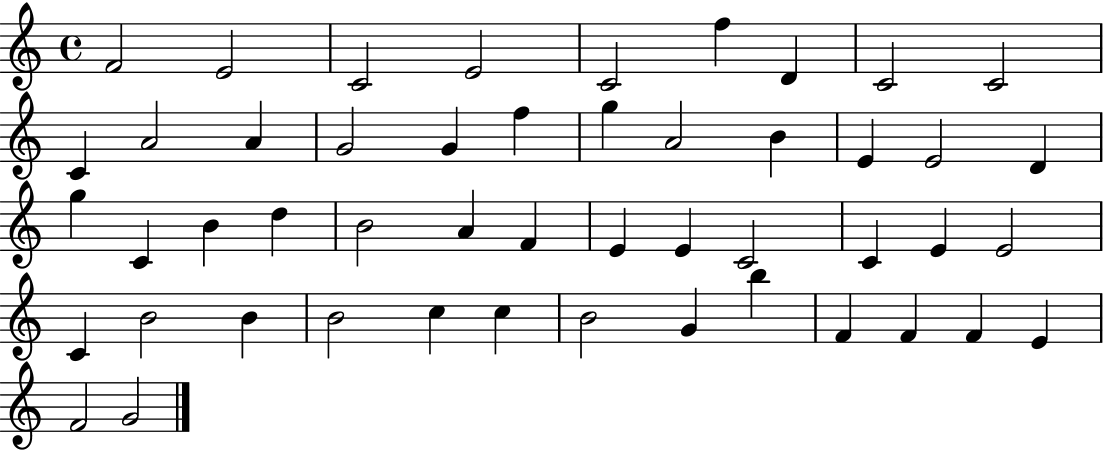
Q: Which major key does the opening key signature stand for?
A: C major